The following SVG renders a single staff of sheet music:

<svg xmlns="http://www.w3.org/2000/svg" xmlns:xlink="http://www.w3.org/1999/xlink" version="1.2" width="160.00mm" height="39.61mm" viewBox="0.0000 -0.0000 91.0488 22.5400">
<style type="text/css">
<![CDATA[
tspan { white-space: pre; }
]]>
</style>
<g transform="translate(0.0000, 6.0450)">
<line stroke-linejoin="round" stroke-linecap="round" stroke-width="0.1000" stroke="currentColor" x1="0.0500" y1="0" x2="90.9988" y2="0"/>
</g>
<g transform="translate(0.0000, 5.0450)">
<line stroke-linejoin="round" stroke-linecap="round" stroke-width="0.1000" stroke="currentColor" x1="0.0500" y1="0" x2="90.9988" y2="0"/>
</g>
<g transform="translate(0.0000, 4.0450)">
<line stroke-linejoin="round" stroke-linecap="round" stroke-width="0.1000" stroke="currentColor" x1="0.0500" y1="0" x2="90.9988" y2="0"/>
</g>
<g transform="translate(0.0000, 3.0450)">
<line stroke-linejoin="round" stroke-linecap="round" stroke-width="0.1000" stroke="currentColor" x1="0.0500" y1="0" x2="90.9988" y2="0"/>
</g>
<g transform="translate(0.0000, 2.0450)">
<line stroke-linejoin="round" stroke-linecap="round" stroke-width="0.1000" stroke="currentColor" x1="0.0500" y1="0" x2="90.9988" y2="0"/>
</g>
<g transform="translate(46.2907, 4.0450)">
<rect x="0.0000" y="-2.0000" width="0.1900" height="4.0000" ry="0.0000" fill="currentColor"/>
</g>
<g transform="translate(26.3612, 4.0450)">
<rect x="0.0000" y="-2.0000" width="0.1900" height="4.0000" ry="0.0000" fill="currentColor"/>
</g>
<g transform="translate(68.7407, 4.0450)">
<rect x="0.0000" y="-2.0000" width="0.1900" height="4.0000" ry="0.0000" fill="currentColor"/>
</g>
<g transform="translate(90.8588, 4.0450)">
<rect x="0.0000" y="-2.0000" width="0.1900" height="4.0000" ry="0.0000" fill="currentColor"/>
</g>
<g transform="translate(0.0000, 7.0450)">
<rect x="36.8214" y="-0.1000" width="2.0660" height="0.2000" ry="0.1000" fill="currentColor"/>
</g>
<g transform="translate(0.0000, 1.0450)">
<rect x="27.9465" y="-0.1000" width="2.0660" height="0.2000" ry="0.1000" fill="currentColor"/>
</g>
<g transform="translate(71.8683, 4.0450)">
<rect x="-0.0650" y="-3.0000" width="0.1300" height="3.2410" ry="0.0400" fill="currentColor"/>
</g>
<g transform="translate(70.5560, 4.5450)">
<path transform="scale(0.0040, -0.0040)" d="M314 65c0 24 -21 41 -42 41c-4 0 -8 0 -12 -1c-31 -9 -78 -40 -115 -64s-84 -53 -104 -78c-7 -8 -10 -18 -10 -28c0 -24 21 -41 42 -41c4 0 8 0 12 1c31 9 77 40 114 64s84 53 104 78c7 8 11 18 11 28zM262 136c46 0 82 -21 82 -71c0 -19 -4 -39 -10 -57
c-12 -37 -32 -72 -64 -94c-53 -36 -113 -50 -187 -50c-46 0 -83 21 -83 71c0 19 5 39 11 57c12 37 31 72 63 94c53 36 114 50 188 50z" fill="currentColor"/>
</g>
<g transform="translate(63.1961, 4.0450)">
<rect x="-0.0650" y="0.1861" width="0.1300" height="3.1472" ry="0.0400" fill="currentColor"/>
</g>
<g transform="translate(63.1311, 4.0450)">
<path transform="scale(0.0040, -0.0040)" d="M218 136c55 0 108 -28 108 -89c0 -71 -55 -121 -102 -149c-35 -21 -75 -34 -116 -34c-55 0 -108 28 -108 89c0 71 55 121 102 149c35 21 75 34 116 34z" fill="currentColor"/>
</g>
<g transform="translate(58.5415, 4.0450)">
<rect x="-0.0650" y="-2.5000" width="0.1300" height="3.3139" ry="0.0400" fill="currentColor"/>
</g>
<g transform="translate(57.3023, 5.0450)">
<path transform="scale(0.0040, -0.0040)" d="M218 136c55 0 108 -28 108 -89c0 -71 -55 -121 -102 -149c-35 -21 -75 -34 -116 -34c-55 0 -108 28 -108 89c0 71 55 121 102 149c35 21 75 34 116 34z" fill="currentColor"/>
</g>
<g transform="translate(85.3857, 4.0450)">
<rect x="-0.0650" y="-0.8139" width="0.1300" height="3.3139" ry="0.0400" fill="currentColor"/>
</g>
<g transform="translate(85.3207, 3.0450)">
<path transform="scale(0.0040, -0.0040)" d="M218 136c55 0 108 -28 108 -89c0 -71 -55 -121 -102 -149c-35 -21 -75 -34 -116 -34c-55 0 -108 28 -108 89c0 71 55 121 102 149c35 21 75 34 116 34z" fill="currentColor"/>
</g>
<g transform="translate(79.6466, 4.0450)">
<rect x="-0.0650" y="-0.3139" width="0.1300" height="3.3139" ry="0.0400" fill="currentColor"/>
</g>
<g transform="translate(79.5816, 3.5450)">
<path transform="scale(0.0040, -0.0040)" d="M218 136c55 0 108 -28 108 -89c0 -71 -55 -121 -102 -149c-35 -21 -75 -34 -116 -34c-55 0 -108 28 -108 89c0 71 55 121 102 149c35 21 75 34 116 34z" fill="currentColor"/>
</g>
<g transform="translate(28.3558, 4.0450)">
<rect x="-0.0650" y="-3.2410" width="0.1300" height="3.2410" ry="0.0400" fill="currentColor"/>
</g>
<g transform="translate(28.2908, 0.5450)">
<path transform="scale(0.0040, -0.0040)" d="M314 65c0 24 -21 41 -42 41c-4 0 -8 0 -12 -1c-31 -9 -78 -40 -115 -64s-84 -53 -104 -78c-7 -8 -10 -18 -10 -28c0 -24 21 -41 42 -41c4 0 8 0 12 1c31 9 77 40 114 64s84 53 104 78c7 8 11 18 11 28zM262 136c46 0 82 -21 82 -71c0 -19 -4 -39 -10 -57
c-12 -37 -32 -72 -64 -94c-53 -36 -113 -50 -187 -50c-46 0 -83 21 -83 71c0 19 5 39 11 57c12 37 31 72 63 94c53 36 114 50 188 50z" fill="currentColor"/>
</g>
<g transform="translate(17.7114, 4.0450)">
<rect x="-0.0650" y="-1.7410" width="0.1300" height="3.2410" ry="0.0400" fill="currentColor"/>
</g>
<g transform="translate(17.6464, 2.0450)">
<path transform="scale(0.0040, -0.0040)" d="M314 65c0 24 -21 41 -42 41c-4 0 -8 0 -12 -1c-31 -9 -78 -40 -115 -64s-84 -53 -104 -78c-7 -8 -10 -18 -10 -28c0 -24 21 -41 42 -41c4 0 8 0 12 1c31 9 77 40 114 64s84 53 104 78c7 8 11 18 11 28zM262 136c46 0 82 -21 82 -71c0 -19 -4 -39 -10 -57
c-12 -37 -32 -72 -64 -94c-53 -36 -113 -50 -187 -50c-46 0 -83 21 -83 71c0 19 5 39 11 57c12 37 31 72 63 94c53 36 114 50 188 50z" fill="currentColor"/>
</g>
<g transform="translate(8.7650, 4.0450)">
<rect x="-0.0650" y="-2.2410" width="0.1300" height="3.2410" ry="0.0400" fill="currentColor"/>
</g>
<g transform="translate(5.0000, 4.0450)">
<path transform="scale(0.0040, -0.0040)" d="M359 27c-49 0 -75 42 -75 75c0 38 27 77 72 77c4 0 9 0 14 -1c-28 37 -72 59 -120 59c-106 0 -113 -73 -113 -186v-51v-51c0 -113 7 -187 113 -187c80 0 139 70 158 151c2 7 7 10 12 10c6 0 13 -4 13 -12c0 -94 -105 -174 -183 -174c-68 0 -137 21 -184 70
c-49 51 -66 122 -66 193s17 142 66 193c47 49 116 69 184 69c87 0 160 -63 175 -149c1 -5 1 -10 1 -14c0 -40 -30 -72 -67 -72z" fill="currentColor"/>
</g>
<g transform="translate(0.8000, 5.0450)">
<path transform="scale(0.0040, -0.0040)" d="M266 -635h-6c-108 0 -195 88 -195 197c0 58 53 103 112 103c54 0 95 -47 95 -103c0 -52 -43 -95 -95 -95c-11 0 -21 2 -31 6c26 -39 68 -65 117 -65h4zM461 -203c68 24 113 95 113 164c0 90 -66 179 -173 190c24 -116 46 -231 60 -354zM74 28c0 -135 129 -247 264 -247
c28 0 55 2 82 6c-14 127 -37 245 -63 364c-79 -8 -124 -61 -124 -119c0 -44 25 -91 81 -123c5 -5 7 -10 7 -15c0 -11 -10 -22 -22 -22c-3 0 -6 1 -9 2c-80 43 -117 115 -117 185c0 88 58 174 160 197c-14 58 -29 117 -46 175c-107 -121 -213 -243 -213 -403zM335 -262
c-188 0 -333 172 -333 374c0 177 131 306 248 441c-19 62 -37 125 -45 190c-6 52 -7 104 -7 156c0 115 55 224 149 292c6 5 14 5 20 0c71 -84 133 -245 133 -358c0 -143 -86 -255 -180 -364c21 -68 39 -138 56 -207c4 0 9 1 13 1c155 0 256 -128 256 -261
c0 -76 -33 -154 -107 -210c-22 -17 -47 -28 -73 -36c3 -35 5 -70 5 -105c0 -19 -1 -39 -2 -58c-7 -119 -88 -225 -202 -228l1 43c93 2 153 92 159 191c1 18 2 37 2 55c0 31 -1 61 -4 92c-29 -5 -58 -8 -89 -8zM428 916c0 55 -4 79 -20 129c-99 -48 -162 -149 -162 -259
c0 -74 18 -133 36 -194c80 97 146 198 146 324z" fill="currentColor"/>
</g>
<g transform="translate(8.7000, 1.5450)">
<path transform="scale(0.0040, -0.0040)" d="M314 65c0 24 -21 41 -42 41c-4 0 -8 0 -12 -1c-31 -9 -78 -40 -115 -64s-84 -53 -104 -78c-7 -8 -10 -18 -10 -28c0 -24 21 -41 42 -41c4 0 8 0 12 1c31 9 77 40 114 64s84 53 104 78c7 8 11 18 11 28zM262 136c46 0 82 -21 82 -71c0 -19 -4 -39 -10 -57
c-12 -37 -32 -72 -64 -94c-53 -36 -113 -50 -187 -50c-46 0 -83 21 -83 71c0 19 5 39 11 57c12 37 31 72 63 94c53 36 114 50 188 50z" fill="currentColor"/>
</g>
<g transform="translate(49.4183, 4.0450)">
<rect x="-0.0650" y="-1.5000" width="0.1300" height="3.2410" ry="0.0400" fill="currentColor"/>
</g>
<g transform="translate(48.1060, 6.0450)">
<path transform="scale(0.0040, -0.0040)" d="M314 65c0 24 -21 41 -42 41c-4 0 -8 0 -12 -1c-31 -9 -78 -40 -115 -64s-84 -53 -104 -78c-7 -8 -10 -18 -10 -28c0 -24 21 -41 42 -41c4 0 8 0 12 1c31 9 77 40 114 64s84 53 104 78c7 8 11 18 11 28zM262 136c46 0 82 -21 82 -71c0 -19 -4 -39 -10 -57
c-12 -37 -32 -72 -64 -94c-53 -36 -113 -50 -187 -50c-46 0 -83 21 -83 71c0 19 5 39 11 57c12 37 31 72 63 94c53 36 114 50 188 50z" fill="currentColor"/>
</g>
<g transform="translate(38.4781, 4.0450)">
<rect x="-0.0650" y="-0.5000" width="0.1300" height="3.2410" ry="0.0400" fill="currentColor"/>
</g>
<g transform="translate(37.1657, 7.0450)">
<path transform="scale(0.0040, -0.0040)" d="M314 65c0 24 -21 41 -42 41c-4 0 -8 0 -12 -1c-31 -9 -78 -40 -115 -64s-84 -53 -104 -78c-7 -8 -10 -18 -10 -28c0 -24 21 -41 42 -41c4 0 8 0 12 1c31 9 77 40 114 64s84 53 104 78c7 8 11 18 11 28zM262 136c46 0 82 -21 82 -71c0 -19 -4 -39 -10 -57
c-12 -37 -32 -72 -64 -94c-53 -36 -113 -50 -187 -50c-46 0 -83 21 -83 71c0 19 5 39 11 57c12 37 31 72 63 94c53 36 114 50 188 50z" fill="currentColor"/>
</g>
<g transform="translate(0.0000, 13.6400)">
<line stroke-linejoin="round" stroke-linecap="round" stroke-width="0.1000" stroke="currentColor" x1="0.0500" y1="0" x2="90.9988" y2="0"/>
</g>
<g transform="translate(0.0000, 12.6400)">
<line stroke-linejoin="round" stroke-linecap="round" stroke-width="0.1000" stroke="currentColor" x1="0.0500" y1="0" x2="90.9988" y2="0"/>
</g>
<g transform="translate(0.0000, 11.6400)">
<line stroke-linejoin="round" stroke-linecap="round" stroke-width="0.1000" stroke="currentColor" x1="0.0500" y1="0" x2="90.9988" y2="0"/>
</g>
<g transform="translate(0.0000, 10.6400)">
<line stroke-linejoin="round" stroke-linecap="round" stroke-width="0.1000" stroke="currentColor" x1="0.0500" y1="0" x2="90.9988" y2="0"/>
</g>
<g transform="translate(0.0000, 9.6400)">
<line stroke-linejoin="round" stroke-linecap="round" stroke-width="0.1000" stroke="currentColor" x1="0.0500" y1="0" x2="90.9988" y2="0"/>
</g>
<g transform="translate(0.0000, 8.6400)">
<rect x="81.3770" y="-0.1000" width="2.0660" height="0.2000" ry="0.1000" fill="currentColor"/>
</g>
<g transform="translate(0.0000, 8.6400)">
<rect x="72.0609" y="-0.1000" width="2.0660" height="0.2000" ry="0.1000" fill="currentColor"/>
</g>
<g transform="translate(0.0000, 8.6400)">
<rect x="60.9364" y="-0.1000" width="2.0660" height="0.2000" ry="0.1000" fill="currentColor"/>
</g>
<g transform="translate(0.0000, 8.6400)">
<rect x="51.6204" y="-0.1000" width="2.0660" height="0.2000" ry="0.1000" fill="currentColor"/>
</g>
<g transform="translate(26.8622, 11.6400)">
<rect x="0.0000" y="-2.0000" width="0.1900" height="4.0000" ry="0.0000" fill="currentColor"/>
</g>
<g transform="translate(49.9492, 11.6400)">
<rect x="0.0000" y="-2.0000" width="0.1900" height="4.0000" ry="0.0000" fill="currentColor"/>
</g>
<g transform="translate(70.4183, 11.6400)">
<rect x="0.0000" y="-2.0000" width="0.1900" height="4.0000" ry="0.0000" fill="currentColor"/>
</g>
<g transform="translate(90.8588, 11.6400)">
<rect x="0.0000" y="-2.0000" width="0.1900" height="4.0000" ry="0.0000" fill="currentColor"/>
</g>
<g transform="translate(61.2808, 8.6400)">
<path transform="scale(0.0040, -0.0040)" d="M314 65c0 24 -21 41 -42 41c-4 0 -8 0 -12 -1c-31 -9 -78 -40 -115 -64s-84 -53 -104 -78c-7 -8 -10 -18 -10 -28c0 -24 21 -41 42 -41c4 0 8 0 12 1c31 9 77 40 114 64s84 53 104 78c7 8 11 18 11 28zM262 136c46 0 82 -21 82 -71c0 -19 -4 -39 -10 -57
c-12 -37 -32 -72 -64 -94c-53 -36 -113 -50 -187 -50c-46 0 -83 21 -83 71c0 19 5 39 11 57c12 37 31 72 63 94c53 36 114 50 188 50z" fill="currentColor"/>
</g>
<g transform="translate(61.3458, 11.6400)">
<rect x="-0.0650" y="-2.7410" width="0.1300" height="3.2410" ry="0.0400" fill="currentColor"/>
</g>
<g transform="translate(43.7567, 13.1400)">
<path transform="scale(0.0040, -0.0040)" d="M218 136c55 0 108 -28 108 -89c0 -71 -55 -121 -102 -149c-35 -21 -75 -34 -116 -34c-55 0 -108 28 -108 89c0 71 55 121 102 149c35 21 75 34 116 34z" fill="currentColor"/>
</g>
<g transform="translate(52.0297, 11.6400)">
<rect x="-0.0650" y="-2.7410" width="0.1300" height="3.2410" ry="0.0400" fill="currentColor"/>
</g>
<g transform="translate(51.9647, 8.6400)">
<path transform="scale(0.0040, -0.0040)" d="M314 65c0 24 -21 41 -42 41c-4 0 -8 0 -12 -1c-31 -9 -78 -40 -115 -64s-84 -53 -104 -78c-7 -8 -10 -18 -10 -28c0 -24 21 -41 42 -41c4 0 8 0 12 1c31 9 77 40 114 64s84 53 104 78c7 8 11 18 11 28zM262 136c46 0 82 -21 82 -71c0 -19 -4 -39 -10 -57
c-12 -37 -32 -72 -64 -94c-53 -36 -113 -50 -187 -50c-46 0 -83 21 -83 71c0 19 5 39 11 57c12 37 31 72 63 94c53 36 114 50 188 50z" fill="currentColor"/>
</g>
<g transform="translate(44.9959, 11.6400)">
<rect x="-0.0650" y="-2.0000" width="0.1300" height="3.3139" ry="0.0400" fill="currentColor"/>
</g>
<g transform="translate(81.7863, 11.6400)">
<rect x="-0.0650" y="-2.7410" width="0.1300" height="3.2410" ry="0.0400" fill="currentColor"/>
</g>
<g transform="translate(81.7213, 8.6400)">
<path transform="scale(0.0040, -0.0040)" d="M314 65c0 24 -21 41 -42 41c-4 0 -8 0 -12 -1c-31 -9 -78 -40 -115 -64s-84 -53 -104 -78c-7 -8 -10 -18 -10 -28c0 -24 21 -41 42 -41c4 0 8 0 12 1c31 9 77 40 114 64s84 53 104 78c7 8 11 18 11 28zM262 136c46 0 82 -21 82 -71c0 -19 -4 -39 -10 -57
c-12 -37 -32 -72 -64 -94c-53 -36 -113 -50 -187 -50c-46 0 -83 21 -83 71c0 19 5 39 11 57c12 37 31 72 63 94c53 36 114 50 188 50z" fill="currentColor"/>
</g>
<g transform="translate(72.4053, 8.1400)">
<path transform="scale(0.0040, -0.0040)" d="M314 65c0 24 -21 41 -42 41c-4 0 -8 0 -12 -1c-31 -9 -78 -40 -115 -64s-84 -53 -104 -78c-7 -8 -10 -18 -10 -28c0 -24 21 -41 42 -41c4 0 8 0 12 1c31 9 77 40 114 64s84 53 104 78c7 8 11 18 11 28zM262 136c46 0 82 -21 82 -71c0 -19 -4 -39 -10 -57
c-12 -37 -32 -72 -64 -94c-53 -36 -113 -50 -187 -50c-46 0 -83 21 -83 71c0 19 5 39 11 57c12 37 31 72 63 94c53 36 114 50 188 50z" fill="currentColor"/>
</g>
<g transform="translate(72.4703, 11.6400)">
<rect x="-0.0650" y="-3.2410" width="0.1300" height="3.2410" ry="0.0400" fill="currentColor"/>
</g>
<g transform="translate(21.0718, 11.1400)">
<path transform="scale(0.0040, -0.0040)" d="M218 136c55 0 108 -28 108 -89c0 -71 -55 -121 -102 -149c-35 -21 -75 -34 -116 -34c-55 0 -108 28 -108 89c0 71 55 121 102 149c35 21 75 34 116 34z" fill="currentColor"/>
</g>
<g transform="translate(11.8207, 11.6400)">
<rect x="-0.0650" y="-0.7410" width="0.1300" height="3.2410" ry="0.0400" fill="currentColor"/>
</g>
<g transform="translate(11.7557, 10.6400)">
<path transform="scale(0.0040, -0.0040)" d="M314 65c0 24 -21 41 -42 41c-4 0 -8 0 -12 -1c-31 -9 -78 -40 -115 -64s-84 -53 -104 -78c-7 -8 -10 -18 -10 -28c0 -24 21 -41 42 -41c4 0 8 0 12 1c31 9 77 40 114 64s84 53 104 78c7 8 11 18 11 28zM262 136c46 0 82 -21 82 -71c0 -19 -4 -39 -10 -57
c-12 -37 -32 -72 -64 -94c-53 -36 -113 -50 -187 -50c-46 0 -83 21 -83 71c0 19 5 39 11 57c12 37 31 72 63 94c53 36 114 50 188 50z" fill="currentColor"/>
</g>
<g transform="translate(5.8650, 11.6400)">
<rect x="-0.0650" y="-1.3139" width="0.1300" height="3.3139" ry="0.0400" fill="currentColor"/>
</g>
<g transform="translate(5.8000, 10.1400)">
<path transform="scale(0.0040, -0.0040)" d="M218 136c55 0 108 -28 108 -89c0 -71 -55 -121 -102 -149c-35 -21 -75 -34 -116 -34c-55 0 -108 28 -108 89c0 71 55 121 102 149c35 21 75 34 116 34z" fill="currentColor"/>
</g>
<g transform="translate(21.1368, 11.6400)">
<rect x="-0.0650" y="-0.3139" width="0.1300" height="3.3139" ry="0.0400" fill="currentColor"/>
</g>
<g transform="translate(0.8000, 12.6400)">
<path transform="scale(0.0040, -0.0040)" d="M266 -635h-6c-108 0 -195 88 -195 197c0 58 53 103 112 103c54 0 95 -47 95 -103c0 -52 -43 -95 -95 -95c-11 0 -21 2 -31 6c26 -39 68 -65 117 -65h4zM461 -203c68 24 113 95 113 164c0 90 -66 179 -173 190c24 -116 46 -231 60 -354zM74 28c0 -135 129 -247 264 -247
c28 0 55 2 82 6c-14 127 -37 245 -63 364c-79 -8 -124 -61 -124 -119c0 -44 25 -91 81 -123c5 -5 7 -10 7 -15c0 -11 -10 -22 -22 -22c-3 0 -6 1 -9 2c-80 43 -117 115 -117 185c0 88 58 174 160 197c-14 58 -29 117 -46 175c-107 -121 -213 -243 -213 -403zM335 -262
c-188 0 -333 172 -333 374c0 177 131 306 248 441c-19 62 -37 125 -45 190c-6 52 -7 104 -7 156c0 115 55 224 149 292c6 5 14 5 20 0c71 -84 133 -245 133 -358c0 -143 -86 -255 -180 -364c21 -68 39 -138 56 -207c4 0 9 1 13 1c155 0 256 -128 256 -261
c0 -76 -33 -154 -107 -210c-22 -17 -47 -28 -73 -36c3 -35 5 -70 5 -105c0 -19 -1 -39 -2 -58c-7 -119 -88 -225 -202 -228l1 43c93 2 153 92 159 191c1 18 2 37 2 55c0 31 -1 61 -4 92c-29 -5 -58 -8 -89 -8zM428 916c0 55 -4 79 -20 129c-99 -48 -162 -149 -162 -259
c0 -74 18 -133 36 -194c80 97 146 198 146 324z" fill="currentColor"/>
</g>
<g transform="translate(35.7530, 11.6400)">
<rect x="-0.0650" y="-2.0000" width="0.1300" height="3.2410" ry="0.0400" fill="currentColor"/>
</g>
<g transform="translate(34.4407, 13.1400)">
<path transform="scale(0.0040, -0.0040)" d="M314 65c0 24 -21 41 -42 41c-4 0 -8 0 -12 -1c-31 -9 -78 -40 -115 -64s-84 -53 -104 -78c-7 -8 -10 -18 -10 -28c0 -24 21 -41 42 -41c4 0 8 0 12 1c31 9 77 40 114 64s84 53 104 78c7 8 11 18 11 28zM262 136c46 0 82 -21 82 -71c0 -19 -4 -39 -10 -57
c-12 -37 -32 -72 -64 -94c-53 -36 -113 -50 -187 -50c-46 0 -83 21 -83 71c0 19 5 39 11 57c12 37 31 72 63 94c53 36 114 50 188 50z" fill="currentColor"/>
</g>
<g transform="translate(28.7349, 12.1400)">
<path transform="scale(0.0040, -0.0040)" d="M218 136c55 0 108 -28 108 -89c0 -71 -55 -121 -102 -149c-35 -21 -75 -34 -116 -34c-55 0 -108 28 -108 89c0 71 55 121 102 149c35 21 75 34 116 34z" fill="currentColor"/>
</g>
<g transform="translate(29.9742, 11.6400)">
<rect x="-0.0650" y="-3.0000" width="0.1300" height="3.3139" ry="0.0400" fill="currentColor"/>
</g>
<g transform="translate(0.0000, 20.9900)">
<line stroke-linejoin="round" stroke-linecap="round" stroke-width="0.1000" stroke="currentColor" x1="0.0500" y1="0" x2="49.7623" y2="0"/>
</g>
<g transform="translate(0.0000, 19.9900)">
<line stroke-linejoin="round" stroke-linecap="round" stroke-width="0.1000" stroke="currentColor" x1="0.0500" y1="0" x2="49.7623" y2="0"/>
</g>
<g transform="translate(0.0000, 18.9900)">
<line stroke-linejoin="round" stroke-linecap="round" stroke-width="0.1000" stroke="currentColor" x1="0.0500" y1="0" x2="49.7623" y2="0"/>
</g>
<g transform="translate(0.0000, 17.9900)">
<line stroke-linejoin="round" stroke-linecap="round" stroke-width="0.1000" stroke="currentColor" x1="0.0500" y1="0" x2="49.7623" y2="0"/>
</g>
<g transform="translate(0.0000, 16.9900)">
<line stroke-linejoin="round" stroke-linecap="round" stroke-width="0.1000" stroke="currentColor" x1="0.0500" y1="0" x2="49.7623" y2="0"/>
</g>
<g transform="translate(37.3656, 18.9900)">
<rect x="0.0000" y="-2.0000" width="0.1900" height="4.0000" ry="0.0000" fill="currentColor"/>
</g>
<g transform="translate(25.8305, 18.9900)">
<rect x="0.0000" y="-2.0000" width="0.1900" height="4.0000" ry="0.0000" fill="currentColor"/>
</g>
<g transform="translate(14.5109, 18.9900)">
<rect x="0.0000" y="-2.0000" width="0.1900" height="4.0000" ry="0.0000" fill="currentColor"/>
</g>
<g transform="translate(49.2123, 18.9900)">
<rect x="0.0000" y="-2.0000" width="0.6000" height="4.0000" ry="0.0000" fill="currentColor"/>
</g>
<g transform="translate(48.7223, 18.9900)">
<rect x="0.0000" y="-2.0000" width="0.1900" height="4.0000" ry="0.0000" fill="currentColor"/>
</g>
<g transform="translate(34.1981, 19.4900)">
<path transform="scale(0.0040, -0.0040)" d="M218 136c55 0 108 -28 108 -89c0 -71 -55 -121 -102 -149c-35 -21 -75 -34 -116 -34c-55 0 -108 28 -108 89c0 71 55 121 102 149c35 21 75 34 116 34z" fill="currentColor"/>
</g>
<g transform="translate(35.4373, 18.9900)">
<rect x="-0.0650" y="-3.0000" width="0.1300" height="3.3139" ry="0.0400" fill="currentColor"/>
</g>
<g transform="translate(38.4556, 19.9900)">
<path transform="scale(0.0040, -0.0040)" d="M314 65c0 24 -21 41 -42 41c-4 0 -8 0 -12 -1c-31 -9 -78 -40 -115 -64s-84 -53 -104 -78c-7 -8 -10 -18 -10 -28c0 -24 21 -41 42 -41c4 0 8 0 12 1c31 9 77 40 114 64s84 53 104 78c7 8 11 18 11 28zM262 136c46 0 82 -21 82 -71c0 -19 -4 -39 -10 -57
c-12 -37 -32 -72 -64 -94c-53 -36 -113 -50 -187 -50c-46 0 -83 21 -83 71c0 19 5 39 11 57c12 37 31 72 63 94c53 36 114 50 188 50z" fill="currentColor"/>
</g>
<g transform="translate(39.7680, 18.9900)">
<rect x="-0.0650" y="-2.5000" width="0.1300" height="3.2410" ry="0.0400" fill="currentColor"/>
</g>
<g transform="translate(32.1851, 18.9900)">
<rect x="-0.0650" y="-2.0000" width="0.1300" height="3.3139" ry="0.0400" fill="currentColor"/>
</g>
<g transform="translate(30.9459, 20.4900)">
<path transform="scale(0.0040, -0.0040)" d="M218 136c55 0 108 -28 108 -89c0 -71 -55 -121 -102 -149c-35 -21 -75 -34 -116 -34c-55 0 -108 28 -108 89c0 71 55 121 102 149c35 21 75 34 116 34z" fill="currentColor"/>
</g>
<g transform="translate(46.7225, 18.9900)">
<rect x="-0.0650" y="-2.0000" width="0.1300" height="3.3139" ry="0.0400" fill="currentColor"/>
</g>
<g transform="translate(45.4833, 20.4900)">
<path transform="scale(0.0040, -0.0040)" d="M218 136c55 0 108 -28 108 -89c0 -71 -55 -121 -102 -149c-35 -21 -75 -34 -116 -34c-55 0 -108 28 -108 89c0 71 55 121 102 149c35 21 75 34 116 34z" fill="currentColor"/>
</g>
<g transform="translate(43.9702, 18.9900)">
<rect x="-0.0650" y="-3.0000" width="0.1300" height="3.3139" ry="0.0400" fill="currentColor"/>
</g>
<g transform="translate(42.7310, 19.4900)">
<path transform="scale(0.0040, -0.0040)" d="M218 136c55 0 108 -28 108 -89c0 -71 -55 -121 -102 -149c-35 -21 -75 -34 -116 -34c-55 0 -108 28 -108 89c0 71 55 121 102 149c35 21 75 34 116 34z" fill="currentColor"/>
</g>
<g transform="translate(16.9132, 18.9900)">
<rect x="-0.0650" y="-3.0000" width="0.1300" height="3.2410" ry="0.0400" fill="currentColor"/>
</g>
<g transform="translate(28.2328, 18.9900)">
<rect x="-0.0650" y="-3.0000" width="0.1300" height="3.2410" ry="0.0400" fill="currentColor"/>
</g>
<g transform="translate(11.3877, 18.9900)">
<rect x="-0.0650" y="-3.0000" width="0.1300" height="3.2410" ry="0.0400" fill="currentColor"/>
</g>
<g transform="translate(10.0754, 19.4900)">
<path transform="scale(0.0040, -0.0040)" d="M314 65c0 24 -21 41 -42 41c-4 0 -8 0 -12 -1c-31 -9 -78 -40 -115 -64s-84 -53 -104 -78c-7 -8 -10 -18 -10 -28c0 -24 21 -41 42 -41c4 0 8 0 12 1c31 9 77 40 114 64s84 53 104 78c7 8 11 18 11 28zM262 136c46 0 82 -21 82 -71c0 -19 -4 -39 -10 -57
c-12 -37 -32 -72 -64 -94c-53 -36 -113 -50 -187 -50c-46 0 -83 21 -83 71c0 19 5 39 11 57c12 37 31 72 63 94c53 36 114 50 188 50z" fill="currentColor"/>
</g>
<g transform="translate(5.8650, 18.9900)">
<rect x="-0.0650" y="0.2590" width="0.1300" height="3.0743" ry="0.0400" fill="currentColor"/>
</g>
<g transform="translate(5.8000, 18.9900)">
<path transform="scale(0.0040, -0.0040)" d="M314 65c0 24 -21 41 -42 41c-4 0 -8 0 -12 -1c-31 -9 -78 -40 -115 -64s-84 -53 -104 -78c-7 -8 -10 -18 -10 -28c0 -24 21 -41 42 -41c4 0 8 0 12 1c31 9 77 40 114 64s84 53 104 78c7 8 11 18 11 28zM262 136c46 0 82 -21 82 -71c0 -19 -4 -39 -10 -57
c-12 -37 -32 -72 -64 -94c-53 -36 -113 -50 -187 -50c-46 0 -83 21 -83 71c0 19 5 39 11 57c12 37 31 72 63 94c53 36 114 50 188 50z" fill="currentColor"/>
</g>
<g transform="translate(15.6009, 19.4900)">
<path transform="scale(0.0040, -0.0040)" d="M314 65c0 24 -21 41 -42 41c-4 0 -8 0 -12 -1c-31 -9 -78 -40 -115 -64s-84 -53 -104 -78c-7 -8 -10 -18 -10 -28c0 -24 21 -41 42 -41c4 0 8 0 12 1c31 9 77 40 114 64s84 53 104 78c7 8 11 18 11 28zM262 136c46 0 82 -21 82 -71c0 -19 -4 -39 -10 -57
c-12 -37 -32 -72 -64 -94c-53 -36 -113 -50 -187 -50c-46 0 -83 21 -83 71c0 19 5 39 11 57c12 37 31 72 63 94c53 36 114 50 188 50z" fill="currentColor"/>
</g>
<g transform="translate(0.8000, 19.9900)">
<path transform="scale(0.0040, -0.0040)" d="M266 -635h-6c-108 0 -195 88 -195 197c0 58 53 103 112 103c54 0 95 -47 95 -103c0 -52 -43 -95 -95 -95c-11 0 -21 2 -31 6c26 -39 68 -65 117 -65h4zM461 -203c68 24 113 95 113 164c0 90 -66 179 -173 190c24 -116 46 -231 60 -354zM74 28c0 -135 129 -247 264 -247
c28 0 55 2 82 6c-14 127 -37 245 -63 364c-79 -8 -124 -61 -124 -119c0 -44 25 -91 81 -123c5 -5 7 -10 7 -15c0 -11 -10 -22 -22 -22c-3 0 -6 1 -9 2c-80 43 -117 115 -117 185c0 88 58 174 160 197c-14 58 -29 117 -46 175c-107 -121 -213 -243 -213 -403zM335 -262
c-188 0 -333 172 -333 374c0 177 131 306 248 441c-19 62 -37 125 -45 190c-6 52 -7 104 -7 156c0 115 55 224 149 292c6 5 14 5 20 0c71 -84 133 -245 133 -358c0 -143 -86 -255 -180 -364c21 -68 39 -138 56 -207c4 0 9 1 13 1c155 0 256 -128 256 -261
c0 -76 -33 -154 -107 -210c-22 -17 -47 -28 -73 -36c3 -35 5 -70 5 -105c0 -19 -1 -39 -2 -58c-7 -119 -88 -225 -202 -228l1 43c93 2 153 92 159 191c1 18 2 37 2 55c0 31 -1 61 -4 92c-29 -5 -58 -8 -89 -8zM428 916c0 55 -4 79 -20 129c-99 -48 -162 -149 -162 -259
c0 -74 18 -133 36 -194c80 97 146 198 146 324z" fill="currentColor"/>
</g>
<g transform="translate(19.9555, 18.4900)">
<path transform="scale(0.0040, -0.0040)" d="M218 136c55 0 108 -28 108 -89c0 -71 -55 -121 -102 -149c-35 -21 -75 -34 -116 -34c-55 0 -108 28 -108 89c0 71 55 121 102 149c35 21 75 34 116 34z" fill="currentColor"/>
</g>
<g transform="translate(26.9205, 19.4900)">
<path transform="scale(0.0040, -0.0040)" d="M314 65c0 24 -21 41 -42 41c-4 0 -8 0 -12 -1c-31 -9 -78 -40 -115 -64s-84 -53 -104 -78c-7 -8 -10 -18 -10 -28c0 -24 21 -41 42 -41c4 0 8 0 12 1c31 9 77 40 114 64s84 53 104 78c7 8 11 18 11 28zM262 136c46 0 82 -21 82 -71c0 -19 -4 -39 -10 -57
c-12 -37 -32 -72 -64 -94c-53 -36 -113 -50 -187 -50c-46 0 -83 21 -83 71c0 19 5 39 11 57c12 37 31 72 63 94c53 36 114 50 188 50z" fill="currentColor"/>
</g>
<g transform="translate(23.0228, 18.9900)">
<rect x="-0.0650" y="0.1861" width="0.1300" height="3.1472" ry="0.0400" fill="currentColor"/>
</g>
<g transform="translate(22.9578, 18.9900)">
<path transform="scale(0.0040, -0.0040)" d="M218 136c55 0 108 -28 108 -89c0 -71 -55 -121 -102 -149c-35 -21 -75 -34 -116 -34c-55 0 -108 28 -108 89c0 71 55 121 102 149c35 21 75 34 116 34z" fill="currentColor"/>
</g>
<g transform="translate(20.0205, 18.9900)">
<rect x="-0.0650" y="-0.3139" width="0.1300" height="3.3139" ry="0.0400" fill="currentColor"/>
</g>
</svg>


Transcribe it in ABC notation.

X:1
T:
M:C
L:1/8
K:C
g4 f4 | b4 C4 | E4 G2 B2 | A4 c2 d2 |
e2 d4 c2 | A2 F4 F2 | a4 a4 | b4 a4 |
B4 A4 | A4 c2 B2 | A4 F2 A2 | G4 A2 F2 |]